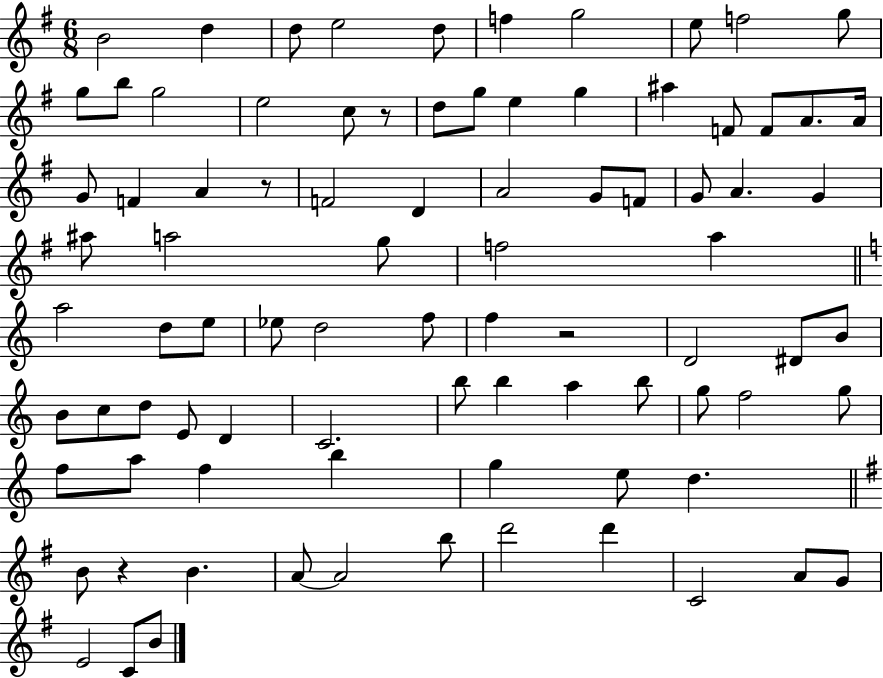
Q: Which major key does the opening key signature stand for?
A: G major